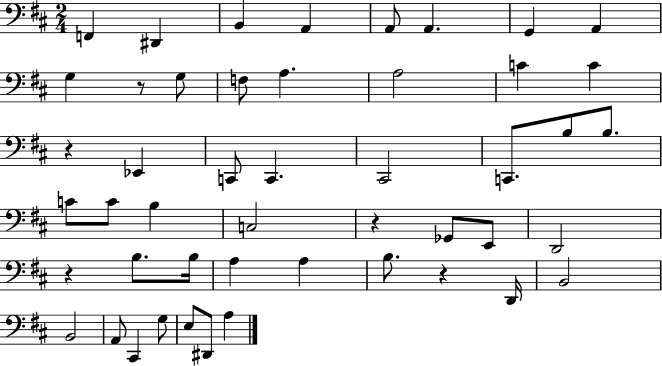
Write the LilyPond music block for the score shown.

{
  \clef bass
  \numericTimeSignature
  \time 2/4
  \key d \major
  f,4 dis,4 | b,4 a,4 | a,8 a,4. | g,4 a,4 | \break g4 r8 g8 | f8 a4. | a2 | c'4 c'4 | \break r4 ees,4 | c,8 c,4. | cis,2 | c,8. b8 b8. | \break c'8 c'8 b4 | c2 | r4 ges,8 e,8 | d,2 | \break r4 b8. b16 | a4 a4 | b8. r4 d,16 | b,2 | \break b,2 | a,8 cis,4 g8 | e8 dis,8 a4 | \bar "|."
}